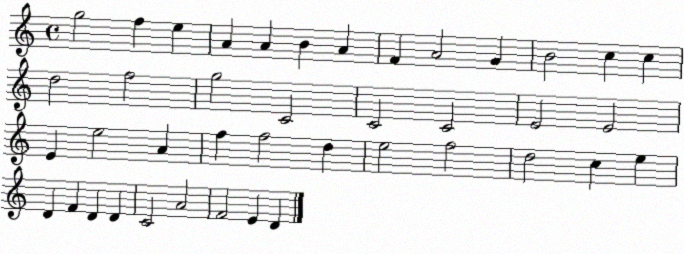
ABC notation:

X:1
T:
M:C
L:1/8
K:C
g4 f2 e2 | A2 A2 B2 A2 | F2 A4 G2 | B4 c2 c2 |
d4 f4 | g4 C4 | C4 C4 | E4 E4 |
E2 e4 A2 | f2 f4 d2 | e4 f4 | d4 c2 e2 |
D2 F2 D2 D2 | C4 A4 | F4 E2 D2 |]